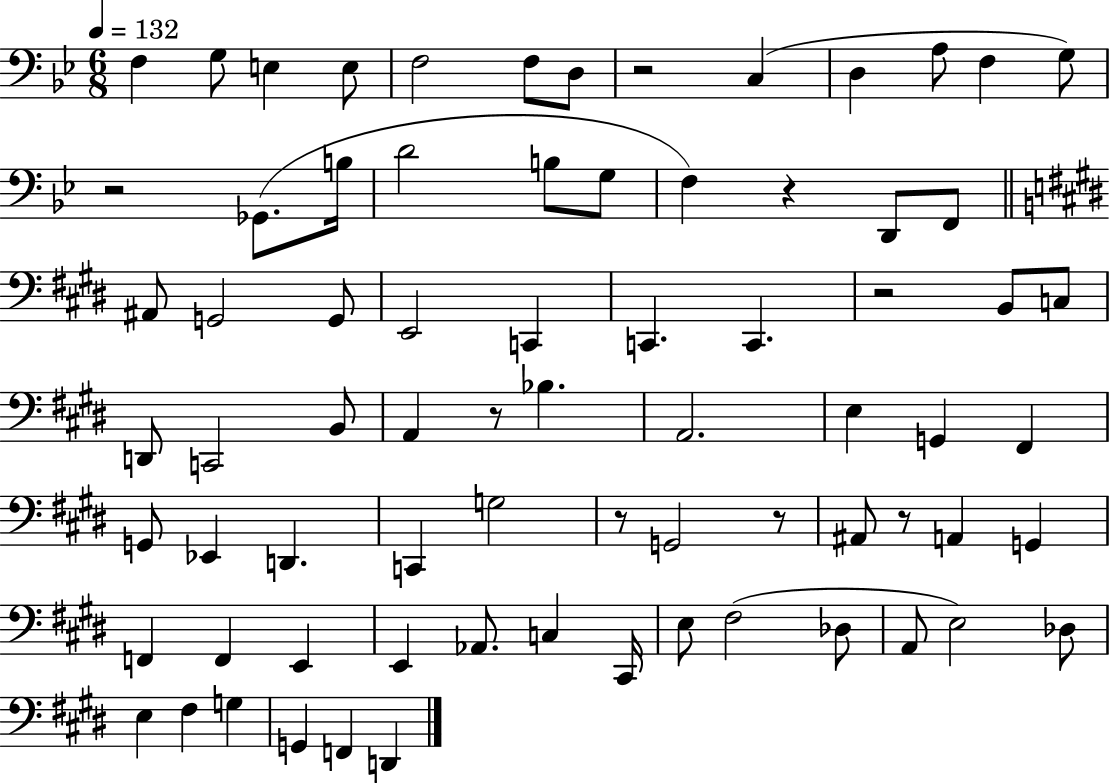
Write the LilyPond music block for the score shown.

{
  \clef bass
  \numericTimeSignature
  \time 6/8
  \key bes \major
  \tempo 4 = 132
  f4 g8 e4 e8 | f2 f8 d8 | r2 c4( | d4 a8 f4 g8) | \break r2 ges,8.( b16 | d'2 b8 g8 | f4) r4 d,8 f,8 | \bar "||" \break \key e \major ais,8 g,2 g,8 | e,2 c,4 | c,4. c,4. | r2 b,8 c8 | \break d,8 c,2 b,8 | a,4 r8 bes4. | a,2. | e4 g,4 fis,4 | \break g,8 ees,4 d,4. | c,4 g2 | r8 g,2 r8 | ais,8 r8 a,4 g,4 | \break f,4 f,4 e,4 | e,4 aes,8. c4 cis,16 | e8 fis2( des8 | a,8 e2) des8 | \break e4 fis4 g4 | g,4 f,4 d,4 | \bar "|."
}